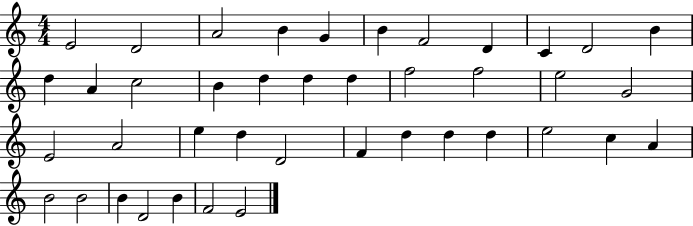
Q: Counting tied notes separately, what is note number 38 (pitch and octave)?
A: D4